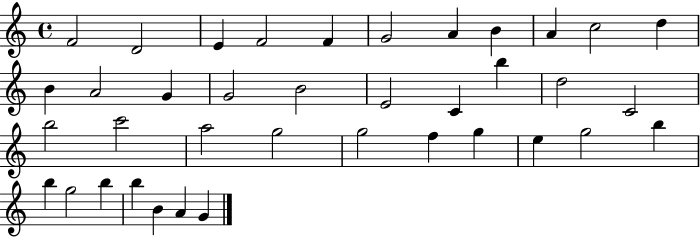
X:1
T:
M:C
L:1/8
K:C
F4 D4 | E2 F4 F2 | G4 A2 B2 | A2 c4 d2 |
B2 A4 G2 | G4 B4 | E4 C2 b2 | d4 C4 |
b4 c'4 | a4 g4 | g4 f2 g2 | e2 g4 b2 |
b2 g4 b2 | b2 B2 A2 G2 |]